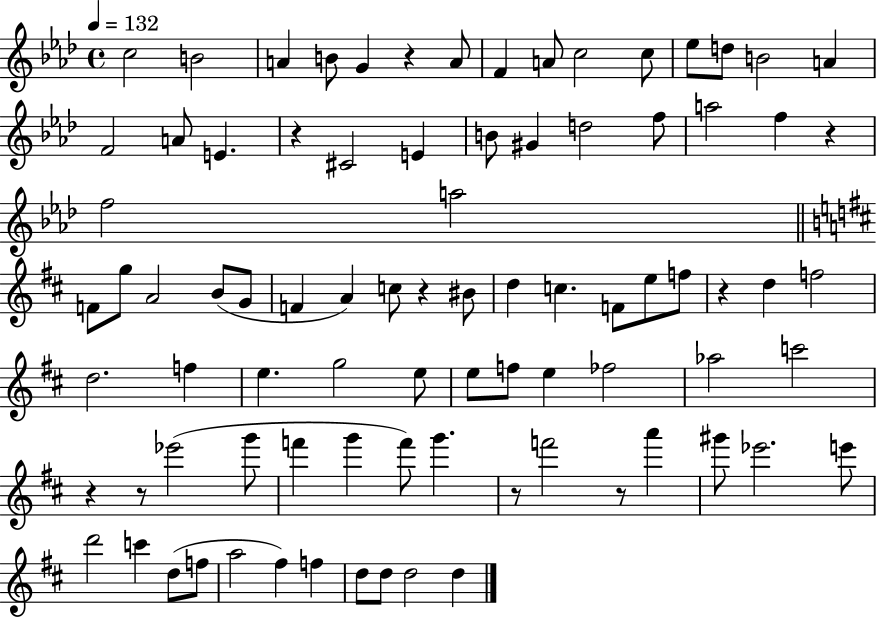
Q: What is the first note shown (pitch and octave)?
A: C5